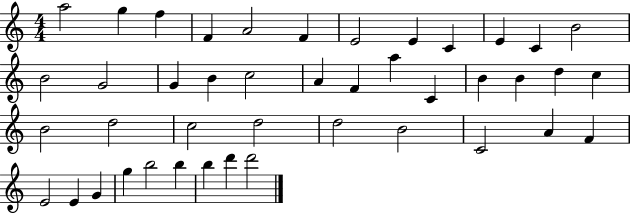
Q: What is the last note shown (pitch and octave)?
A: D6